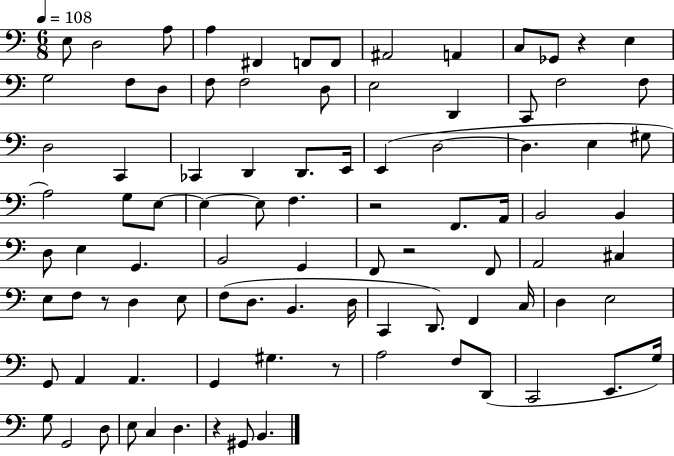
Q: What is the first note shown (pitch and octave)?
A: E3